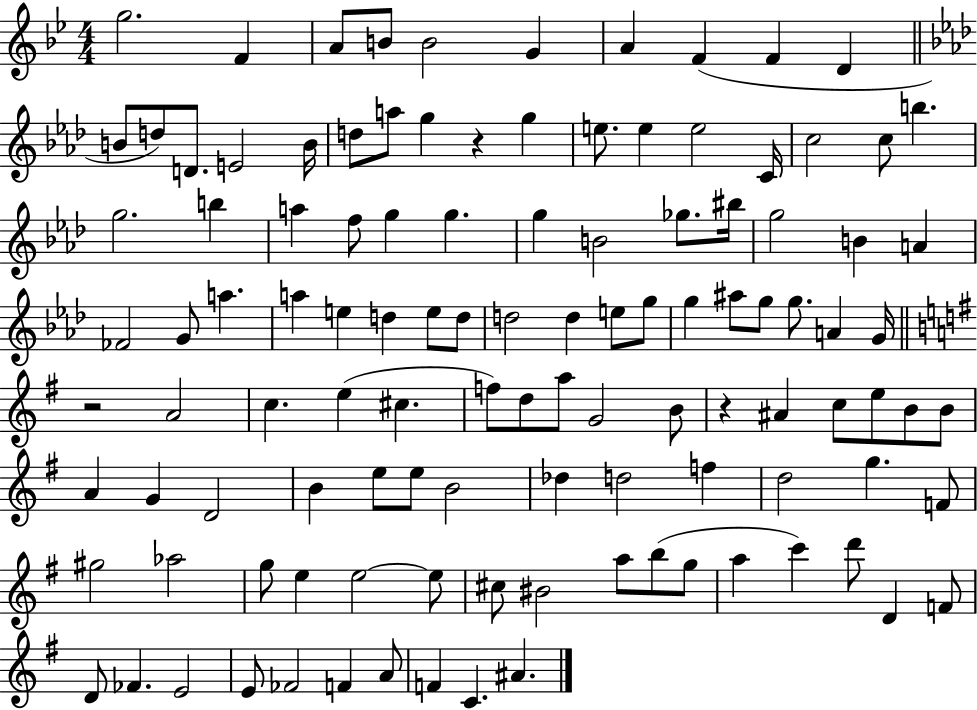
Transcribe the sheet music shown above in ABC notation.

X:1
T:
M:4/4
L:1/8
K:Bb
g6 F2 | A =B =B4 G2 | A2 (F2 F2 D2 ||
K:Fm
=B =d) =D3/2 =E4 =B/2 | =d =a g2 z2 g2 | =e3/2 =e2 =e4 C/2 | c4 c =b3 |
g6 =b2 | =a2 f g2 g3 | g2 =B4 _g3/2 ^b/2 | g4 =B2 =A2 |
_F4 G =a3 | =a2 =e2 =d2 =e =d | =d4 =d2 =e g | g2 ^a g g3/2 =A2 G/2 ||
K:G
z4 A4 | c3 (e2 ^c3 | =f) d a G4 B | z2 ^A2 c e B B |
A2 G2 D4 | B2 e e B4 | _d2 =d4 =f2 | d4 g3 =F |
^g4 _a4 | g e2 e4- e | ^c ^B4 a (=b g | a2 c'2) d' D2 =F |
D _F3 E4 | E _F4 =F2 A | =F2 C3 ^A3 |]